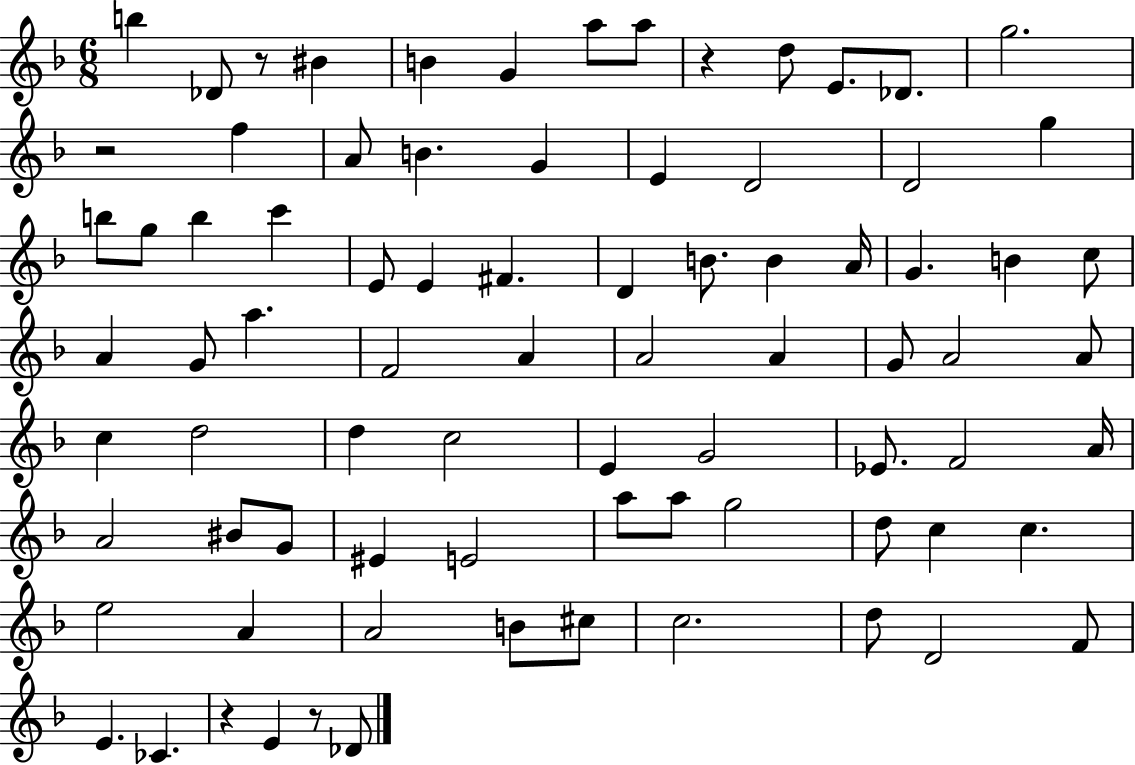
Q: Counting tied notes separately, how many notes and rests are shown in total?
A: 81